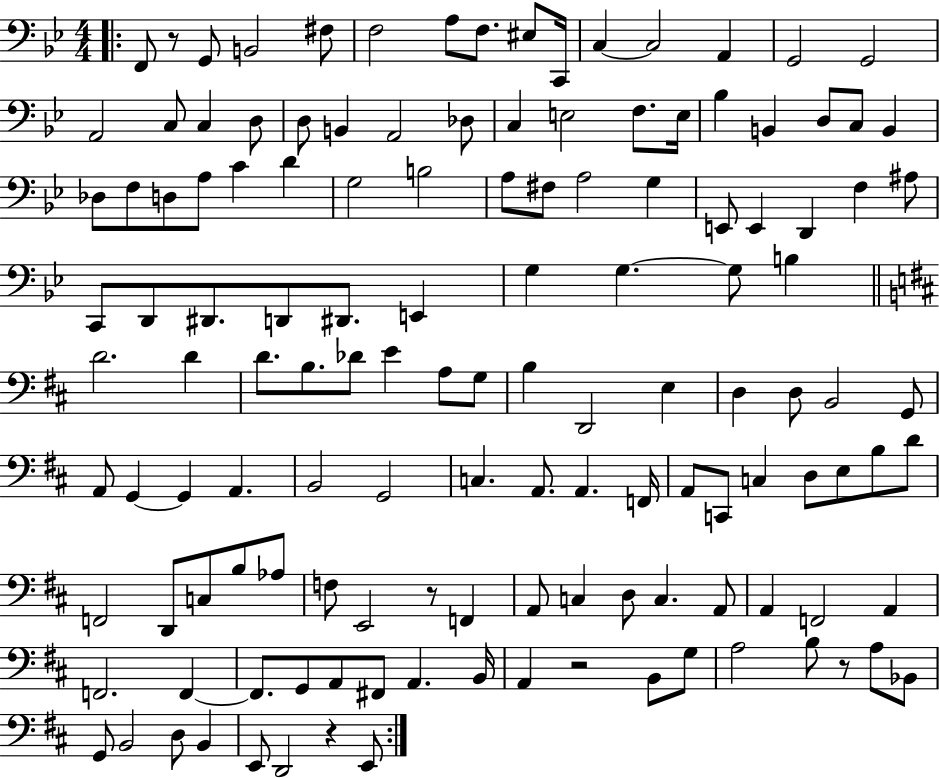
{
  \clef bass
  \numericTimeSignature
  \time 4/4
  \key bes \major
  \repeat volta 2 { \bar ".|:" f,8 r8 g,8 b,2 fis8 | f2 a8 f8. eis8 c,16 | c4~ c2 a,4 | g,2 g,2 | \break a,2 c8 c4 d8 | d8 b,4 a,2 des8 | c4 e2 f8. e16 | bes4 b,4 d8 c8 b,4 | \break des8 f8 d8 a8 c'4 d'4 | g2 b2 | a8 fis8 a2 g4 | e,8 e,4 d,4 f4 ais8 | \break c,8 d,8 dis,8. d,8 dis,8. e,4 | g4 g4.~ g8 b4 | \bar "||" \break \key d \major d'2. d'4 | d'8. b8. des'8 e'4 a8 g8 | b4 d,2 e4 | d4 d8 b,2 g,8 | \break a,8 g,4~ g,4 a,4. | b,2 g,2 | c4. a,8. a,4. f,16 | a,8 c,8 c4 d8 e8 b8 d'8 | \break f,2 d,8 c8 b8 aes8 | f8 e,2 r8 f,4 | a,8 c4 d8 c4. a,8 | a,4 f,2 a,4 | \break f,2. f,4~ | f,8. g,8 a,8 fis,8 a,4. b,16 | a,4 r2 b,8 g8 | a2 b8 r8 a8 bes,8 | \break g,8 b,2 d8 b,4 | e,8 d,2 r4 e,8 | }
}